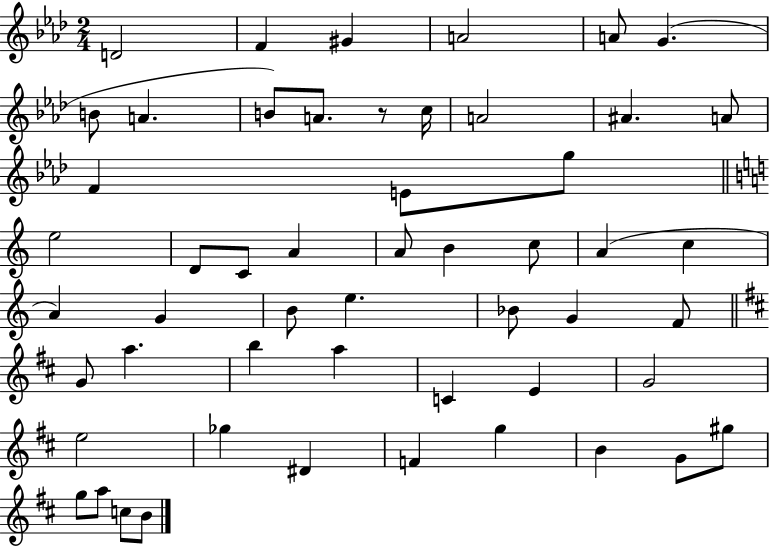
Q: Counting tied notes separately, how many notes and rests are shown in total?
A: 53